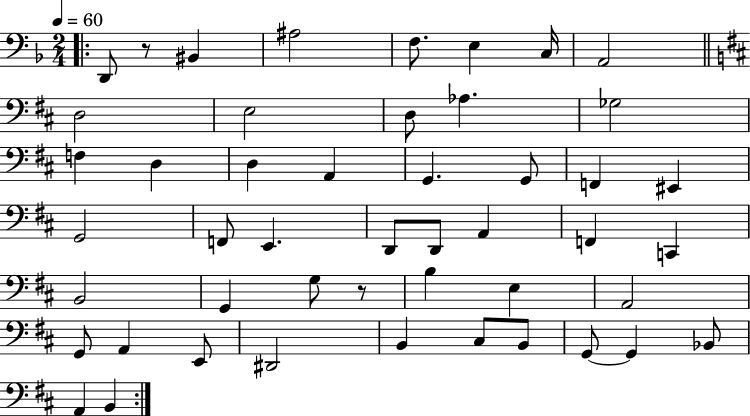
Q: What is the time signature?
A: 2/4